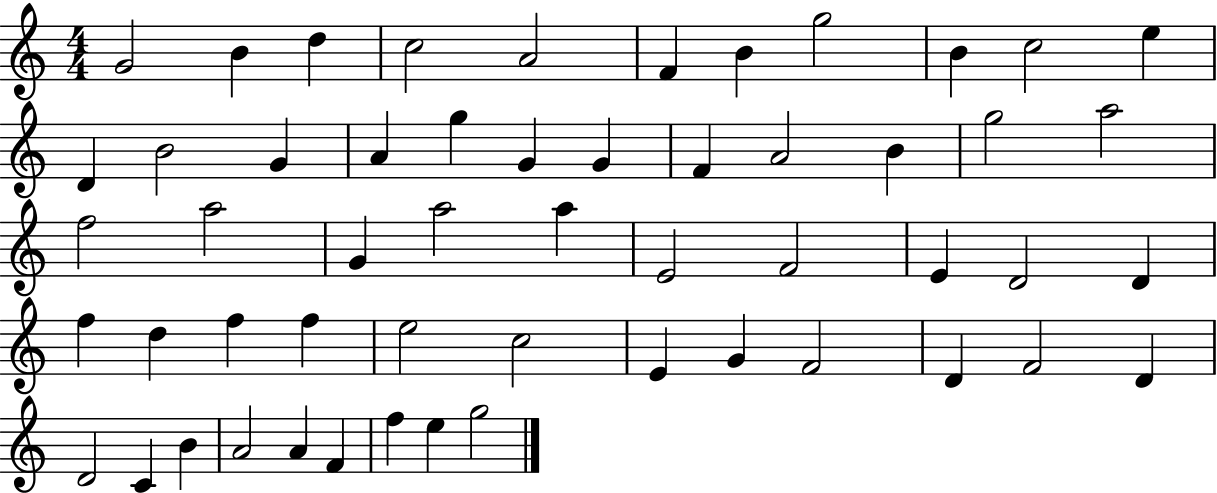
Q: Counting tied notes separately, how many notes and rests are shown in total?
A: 54